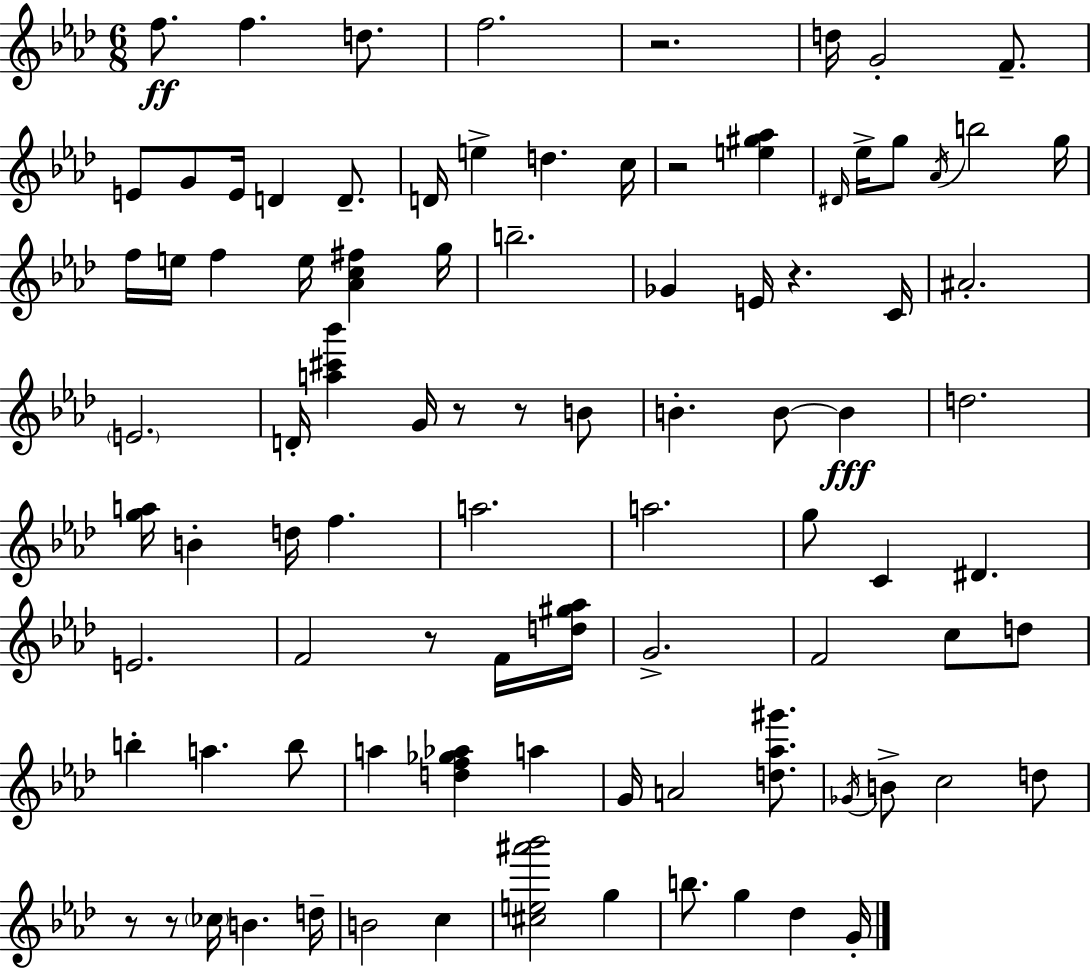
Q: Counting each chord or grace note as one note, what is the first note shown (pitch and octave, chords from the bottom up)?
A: F5